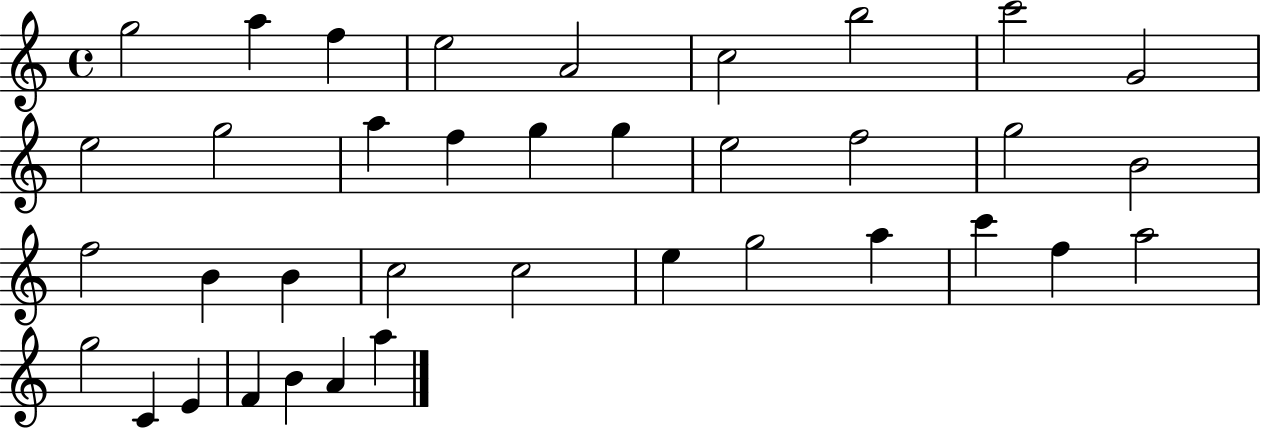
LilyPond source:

{
  \clef treble
  \time 4/4
  \defaultTimeSignature
  \key c \major
  g''2 a''4 f''4 | e''2 a'2 | c''2 b''2 | c'''2 g'2 | \break e''2 g''2 | a''4 f''4 g''4 g''4 | e''2 f''2 | g''2 b'2 | \break f''2 b'4 b'4 | c''2 c''2 | e''4 g''2 a''4 | c'''4 f''4 a''2 | \break g''2 c'4 e'4 | f'4 b'4 a'4 a''4 | \bar "|."
}